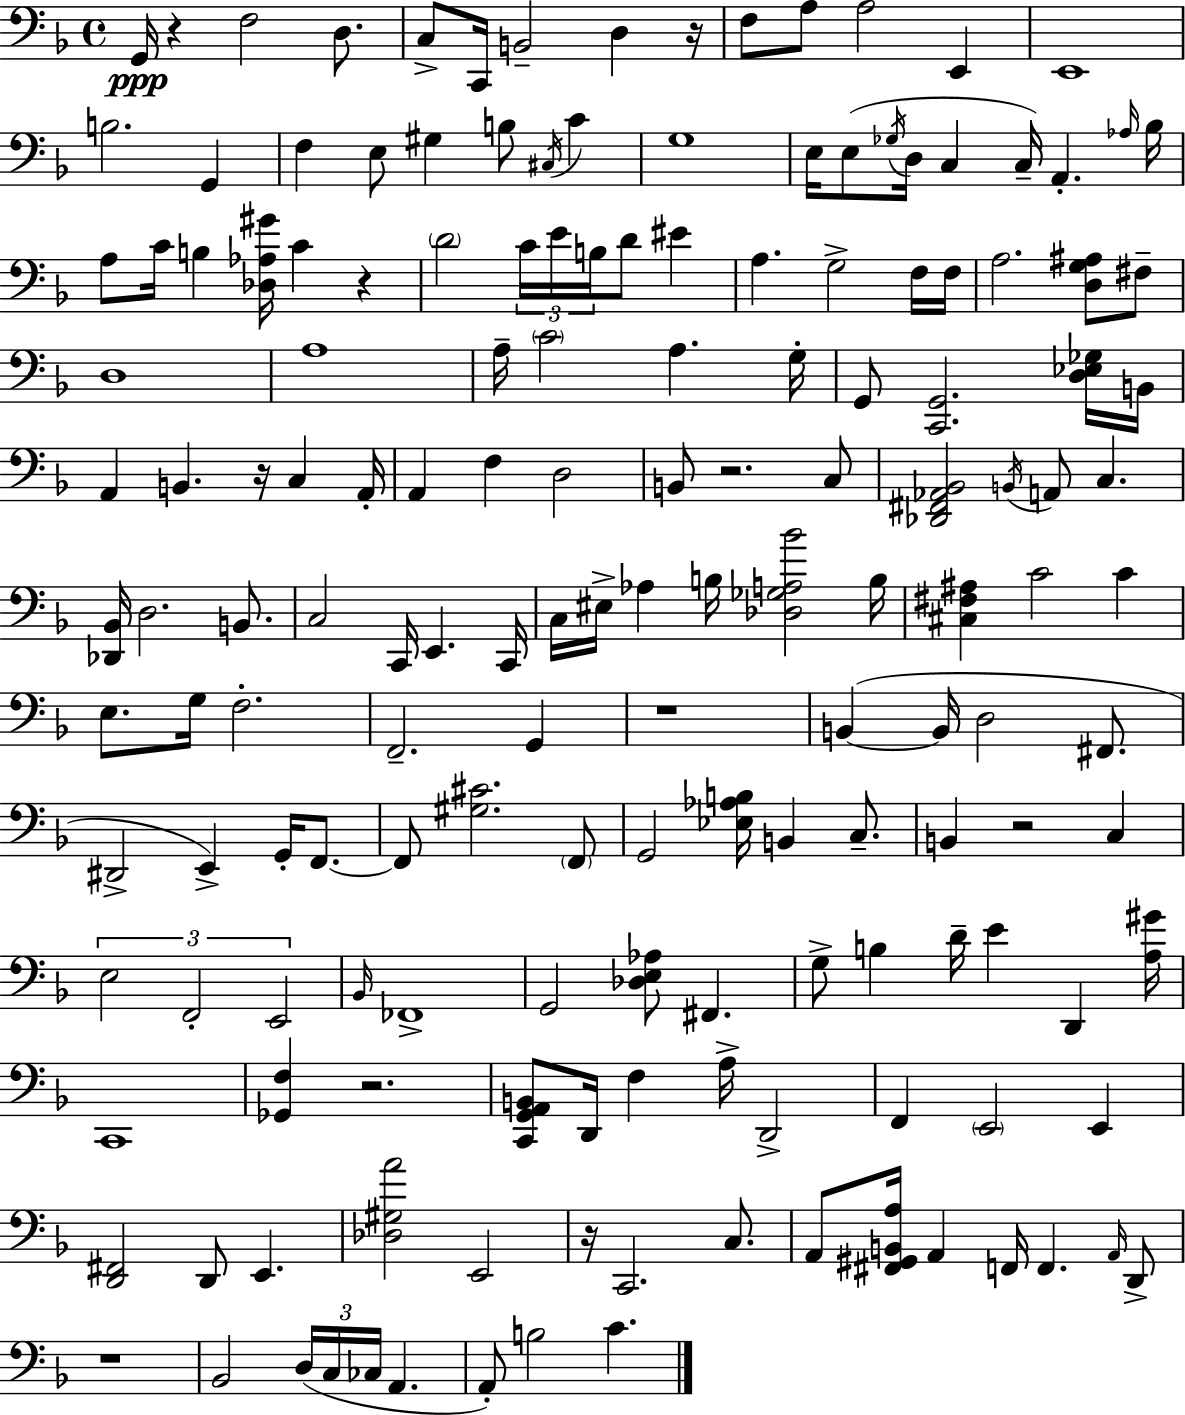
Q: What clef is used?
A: bass